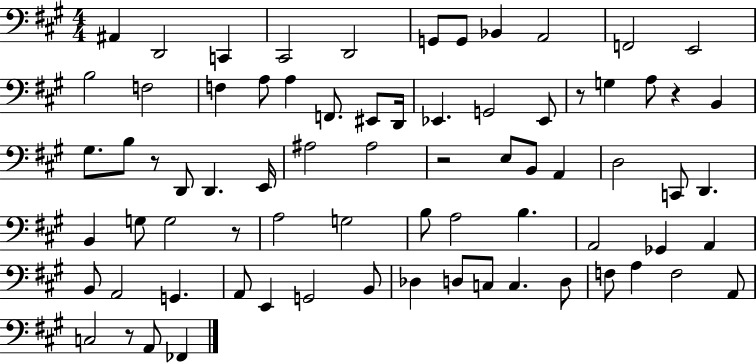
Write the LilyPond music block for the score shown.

{
  \clef bass
  \numericTimeSignature
  \time 4/4
  \key a \major
  ais,4 d,2 c,4 | cis,2 d,2 | g,8 g,8 bes,4 a,2 | f,2 e,2 | \break b2 f2 | f4 a8 a4 f,8. eis,8 d,16 | ees,4. g,2 ees,8 | r8 g4 a8 r4 b,4 | \break gis8. b8 r8 d,8 d,4. e,16 | ais2 ais2 | r2 e8 b,8 a,4 | d2 c,8 d,4. | \break b,4 g8 g2 r8 | a2 g2 | b8 a2 b4. | a,2 ges,4 a,4 | \break b,8 a,2 g,4. | a,8 e,4 g,2 b,8 | des4 d8 c8 c4. d8 | f8 a4 f2 a,8 | \break c2 r8 a,8 fes,4 | \bar "|."
}